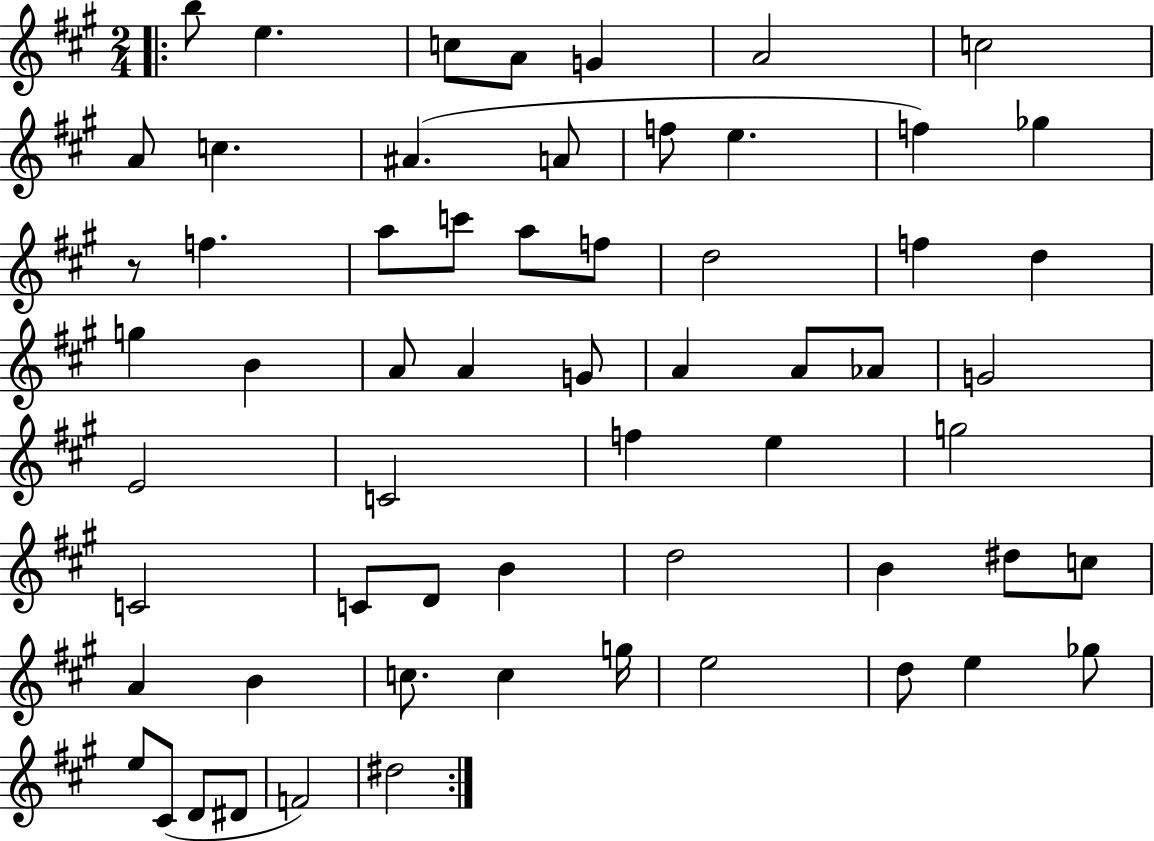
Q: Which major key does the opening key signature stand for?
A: A major